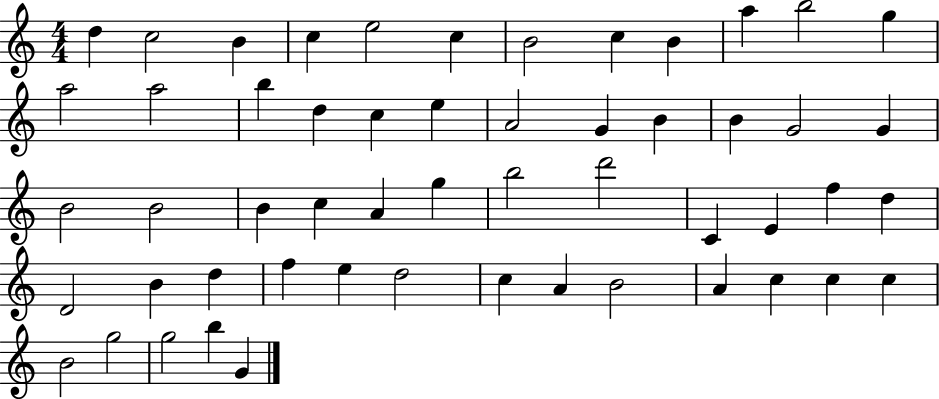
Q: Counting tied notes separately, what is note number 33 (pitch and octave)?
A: C4